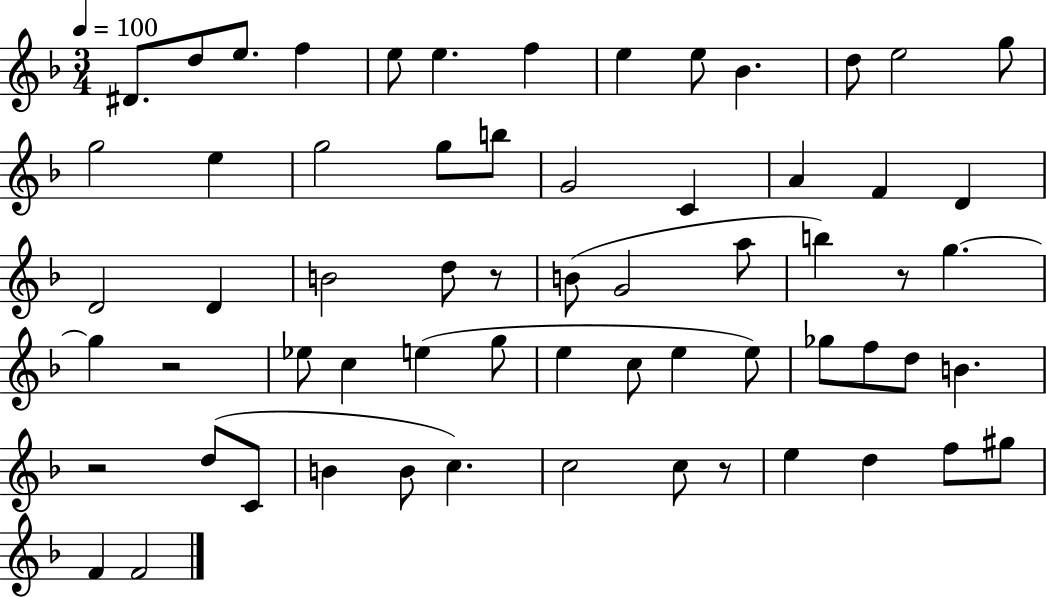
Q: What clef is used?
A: treble